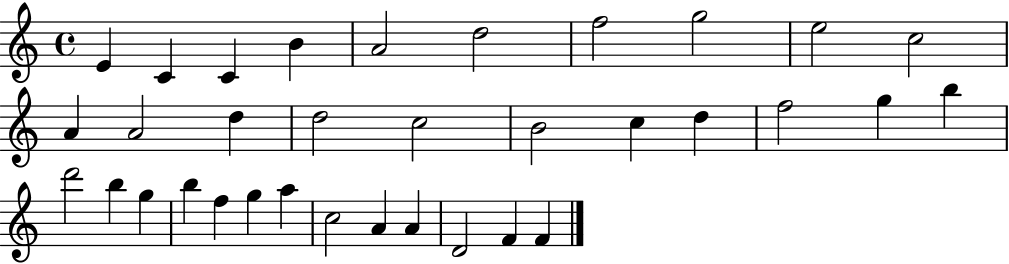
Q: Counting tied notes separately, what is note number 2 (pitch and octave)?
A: C4